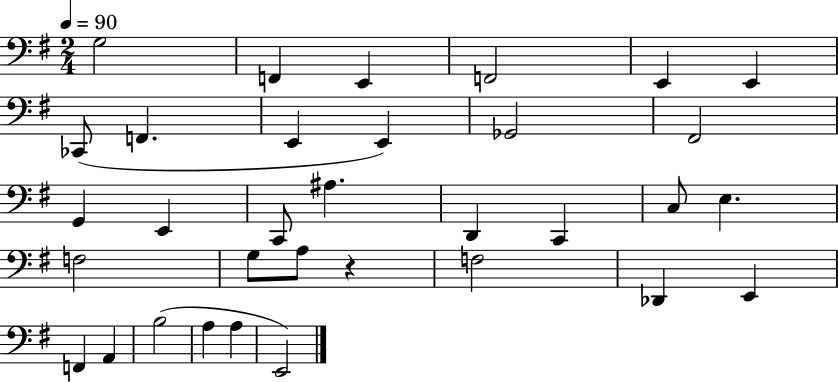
{
  \clef bass
  \numericTimeSignature
  \time 2/4
  \key g \major
  \tempo 4 = 90
  g2 | f,4 e,4 | f,2 | e,4 e,4 | \break ces,8( f,4. | e,4 e,4) | ges,2 | fis,2 | \break g,4 e,4 | c,8 ais4. | d,4 c,4 | c8 e4. | \break f2 | g8 a8 r4 | f2 | des,4 e,4 | \break f,4 a,4 | b2( | a4 a4 | e,2) | \break \bar "|."
}